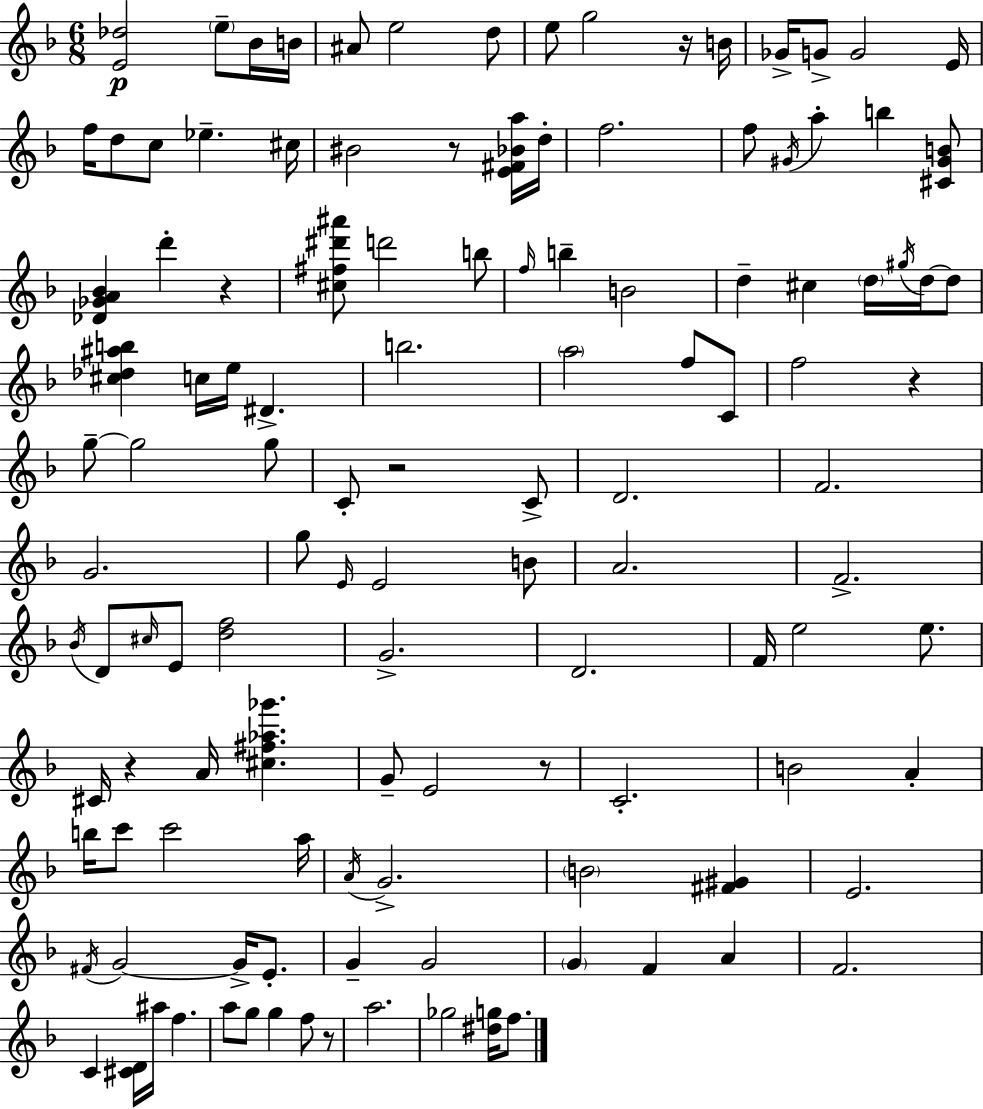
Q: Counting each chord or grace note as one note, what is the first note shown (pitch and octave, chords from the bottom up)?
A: [E4,Db5]